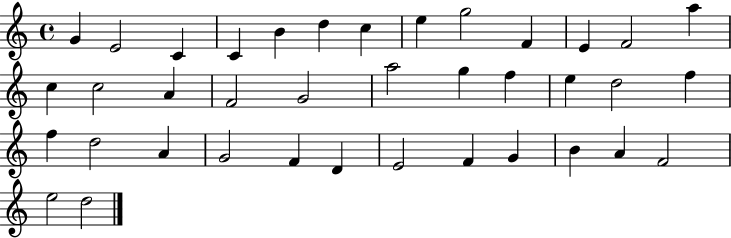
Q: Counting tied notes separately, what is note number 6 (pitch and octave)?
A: D5